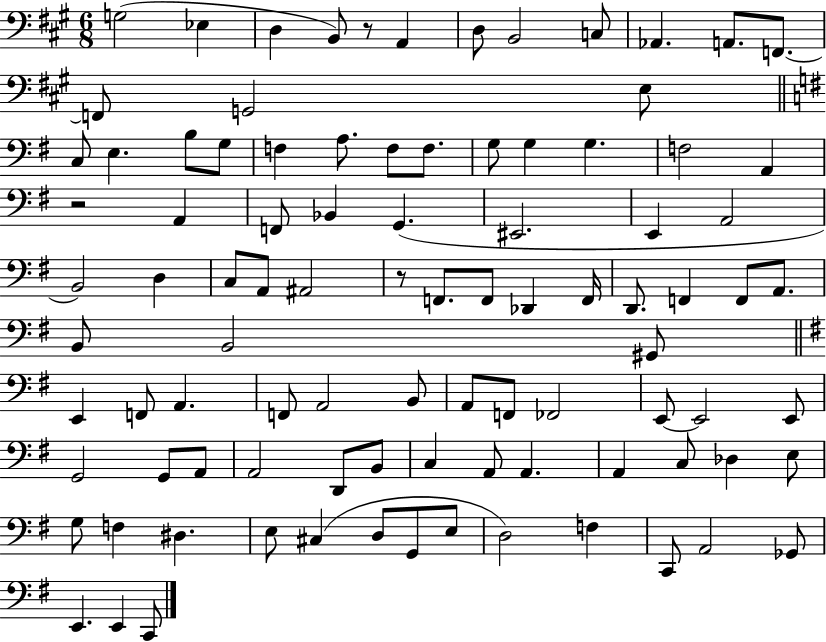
G3/h Eb3/q D3/q B2/e R/e A2/q D3/e B2/h C3/e Ab2/q. A2/e. F2/e. F2/e G2/h E3/e C3/e E3/q. B3/e G3/e F3/q A3/e. F3/e F3/e. G3/e G3/q G3/q. F3/h A2/q R/h A2/q F2/e Bb2/q G2/q. E#2/h. E2/q A2/h B2/h D3/q C3/e A2/e A#2/h R/e F2/e. F2/e Db2/q F2/s D2/e. F2/q F2/e A2/e. B2/e B2/h G#2/e E2/q F2/e A2/q. F2/e A2/h B2/e A2/e F2/e Fb2/h E2/e E2/h E2/e G2/h G2/e A2/e A2/h D2/e B2/e C3/q A2/e A2/q. A2/q C3/e Db3/q E3/e G3/e F3/q D#3/q. E3/e C#3/q D3/e G2/e E3/e D3/h F3/q C2/e A2/h Gb2/e E2/q. E2/q C2/e